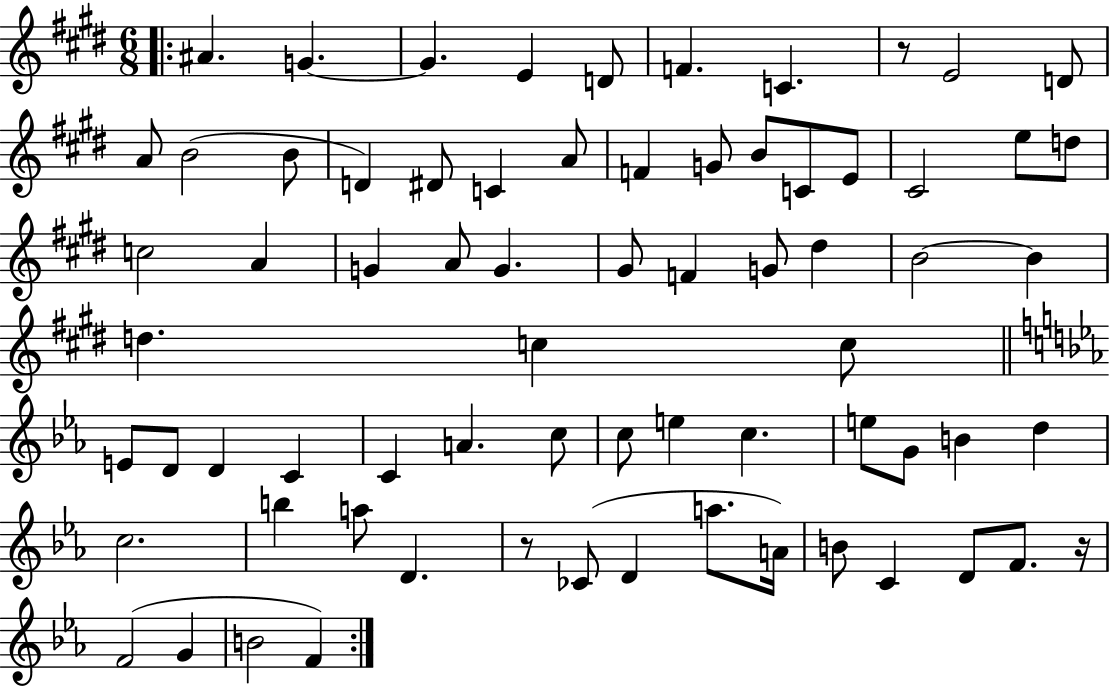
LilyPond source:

{
  \clef treble
  \numericTimeSignature
  \time 6/8
  \key e \major
  \repeat volta 2 { \bar ".|:" ais'4. g'4.~ | g'4. e'4 d'8 | f'4. c'4. | r8 e'2 d'8 | \break a'8 b'2( b'8 | d'4) dis'8 c'4 a'8 | f'4 g'8 b'8 c'8 e'8 | cis'2 e''8 d''8 | \break c''2 a'4 | g'4 a'8 g'4. | gis'8 f'4 g'8 dis''4 | b'2~ b'4 | \break d''4. c''4 c''8 | \bar "||" \break \key c \minor e'8 d'8 d'4 c'4 | c'4 a'4. c''8 | c''8 e''4 c''4. | e''8 g'8 b'4 d''4 | \break c''2. | b''4 a''8 d'4. | r8 ces'8( d'4 a''8. a'16) | b'8 c'4 d'8 f'8. r16 | \break f'2( g'4 | b'2 f'4) | }
}